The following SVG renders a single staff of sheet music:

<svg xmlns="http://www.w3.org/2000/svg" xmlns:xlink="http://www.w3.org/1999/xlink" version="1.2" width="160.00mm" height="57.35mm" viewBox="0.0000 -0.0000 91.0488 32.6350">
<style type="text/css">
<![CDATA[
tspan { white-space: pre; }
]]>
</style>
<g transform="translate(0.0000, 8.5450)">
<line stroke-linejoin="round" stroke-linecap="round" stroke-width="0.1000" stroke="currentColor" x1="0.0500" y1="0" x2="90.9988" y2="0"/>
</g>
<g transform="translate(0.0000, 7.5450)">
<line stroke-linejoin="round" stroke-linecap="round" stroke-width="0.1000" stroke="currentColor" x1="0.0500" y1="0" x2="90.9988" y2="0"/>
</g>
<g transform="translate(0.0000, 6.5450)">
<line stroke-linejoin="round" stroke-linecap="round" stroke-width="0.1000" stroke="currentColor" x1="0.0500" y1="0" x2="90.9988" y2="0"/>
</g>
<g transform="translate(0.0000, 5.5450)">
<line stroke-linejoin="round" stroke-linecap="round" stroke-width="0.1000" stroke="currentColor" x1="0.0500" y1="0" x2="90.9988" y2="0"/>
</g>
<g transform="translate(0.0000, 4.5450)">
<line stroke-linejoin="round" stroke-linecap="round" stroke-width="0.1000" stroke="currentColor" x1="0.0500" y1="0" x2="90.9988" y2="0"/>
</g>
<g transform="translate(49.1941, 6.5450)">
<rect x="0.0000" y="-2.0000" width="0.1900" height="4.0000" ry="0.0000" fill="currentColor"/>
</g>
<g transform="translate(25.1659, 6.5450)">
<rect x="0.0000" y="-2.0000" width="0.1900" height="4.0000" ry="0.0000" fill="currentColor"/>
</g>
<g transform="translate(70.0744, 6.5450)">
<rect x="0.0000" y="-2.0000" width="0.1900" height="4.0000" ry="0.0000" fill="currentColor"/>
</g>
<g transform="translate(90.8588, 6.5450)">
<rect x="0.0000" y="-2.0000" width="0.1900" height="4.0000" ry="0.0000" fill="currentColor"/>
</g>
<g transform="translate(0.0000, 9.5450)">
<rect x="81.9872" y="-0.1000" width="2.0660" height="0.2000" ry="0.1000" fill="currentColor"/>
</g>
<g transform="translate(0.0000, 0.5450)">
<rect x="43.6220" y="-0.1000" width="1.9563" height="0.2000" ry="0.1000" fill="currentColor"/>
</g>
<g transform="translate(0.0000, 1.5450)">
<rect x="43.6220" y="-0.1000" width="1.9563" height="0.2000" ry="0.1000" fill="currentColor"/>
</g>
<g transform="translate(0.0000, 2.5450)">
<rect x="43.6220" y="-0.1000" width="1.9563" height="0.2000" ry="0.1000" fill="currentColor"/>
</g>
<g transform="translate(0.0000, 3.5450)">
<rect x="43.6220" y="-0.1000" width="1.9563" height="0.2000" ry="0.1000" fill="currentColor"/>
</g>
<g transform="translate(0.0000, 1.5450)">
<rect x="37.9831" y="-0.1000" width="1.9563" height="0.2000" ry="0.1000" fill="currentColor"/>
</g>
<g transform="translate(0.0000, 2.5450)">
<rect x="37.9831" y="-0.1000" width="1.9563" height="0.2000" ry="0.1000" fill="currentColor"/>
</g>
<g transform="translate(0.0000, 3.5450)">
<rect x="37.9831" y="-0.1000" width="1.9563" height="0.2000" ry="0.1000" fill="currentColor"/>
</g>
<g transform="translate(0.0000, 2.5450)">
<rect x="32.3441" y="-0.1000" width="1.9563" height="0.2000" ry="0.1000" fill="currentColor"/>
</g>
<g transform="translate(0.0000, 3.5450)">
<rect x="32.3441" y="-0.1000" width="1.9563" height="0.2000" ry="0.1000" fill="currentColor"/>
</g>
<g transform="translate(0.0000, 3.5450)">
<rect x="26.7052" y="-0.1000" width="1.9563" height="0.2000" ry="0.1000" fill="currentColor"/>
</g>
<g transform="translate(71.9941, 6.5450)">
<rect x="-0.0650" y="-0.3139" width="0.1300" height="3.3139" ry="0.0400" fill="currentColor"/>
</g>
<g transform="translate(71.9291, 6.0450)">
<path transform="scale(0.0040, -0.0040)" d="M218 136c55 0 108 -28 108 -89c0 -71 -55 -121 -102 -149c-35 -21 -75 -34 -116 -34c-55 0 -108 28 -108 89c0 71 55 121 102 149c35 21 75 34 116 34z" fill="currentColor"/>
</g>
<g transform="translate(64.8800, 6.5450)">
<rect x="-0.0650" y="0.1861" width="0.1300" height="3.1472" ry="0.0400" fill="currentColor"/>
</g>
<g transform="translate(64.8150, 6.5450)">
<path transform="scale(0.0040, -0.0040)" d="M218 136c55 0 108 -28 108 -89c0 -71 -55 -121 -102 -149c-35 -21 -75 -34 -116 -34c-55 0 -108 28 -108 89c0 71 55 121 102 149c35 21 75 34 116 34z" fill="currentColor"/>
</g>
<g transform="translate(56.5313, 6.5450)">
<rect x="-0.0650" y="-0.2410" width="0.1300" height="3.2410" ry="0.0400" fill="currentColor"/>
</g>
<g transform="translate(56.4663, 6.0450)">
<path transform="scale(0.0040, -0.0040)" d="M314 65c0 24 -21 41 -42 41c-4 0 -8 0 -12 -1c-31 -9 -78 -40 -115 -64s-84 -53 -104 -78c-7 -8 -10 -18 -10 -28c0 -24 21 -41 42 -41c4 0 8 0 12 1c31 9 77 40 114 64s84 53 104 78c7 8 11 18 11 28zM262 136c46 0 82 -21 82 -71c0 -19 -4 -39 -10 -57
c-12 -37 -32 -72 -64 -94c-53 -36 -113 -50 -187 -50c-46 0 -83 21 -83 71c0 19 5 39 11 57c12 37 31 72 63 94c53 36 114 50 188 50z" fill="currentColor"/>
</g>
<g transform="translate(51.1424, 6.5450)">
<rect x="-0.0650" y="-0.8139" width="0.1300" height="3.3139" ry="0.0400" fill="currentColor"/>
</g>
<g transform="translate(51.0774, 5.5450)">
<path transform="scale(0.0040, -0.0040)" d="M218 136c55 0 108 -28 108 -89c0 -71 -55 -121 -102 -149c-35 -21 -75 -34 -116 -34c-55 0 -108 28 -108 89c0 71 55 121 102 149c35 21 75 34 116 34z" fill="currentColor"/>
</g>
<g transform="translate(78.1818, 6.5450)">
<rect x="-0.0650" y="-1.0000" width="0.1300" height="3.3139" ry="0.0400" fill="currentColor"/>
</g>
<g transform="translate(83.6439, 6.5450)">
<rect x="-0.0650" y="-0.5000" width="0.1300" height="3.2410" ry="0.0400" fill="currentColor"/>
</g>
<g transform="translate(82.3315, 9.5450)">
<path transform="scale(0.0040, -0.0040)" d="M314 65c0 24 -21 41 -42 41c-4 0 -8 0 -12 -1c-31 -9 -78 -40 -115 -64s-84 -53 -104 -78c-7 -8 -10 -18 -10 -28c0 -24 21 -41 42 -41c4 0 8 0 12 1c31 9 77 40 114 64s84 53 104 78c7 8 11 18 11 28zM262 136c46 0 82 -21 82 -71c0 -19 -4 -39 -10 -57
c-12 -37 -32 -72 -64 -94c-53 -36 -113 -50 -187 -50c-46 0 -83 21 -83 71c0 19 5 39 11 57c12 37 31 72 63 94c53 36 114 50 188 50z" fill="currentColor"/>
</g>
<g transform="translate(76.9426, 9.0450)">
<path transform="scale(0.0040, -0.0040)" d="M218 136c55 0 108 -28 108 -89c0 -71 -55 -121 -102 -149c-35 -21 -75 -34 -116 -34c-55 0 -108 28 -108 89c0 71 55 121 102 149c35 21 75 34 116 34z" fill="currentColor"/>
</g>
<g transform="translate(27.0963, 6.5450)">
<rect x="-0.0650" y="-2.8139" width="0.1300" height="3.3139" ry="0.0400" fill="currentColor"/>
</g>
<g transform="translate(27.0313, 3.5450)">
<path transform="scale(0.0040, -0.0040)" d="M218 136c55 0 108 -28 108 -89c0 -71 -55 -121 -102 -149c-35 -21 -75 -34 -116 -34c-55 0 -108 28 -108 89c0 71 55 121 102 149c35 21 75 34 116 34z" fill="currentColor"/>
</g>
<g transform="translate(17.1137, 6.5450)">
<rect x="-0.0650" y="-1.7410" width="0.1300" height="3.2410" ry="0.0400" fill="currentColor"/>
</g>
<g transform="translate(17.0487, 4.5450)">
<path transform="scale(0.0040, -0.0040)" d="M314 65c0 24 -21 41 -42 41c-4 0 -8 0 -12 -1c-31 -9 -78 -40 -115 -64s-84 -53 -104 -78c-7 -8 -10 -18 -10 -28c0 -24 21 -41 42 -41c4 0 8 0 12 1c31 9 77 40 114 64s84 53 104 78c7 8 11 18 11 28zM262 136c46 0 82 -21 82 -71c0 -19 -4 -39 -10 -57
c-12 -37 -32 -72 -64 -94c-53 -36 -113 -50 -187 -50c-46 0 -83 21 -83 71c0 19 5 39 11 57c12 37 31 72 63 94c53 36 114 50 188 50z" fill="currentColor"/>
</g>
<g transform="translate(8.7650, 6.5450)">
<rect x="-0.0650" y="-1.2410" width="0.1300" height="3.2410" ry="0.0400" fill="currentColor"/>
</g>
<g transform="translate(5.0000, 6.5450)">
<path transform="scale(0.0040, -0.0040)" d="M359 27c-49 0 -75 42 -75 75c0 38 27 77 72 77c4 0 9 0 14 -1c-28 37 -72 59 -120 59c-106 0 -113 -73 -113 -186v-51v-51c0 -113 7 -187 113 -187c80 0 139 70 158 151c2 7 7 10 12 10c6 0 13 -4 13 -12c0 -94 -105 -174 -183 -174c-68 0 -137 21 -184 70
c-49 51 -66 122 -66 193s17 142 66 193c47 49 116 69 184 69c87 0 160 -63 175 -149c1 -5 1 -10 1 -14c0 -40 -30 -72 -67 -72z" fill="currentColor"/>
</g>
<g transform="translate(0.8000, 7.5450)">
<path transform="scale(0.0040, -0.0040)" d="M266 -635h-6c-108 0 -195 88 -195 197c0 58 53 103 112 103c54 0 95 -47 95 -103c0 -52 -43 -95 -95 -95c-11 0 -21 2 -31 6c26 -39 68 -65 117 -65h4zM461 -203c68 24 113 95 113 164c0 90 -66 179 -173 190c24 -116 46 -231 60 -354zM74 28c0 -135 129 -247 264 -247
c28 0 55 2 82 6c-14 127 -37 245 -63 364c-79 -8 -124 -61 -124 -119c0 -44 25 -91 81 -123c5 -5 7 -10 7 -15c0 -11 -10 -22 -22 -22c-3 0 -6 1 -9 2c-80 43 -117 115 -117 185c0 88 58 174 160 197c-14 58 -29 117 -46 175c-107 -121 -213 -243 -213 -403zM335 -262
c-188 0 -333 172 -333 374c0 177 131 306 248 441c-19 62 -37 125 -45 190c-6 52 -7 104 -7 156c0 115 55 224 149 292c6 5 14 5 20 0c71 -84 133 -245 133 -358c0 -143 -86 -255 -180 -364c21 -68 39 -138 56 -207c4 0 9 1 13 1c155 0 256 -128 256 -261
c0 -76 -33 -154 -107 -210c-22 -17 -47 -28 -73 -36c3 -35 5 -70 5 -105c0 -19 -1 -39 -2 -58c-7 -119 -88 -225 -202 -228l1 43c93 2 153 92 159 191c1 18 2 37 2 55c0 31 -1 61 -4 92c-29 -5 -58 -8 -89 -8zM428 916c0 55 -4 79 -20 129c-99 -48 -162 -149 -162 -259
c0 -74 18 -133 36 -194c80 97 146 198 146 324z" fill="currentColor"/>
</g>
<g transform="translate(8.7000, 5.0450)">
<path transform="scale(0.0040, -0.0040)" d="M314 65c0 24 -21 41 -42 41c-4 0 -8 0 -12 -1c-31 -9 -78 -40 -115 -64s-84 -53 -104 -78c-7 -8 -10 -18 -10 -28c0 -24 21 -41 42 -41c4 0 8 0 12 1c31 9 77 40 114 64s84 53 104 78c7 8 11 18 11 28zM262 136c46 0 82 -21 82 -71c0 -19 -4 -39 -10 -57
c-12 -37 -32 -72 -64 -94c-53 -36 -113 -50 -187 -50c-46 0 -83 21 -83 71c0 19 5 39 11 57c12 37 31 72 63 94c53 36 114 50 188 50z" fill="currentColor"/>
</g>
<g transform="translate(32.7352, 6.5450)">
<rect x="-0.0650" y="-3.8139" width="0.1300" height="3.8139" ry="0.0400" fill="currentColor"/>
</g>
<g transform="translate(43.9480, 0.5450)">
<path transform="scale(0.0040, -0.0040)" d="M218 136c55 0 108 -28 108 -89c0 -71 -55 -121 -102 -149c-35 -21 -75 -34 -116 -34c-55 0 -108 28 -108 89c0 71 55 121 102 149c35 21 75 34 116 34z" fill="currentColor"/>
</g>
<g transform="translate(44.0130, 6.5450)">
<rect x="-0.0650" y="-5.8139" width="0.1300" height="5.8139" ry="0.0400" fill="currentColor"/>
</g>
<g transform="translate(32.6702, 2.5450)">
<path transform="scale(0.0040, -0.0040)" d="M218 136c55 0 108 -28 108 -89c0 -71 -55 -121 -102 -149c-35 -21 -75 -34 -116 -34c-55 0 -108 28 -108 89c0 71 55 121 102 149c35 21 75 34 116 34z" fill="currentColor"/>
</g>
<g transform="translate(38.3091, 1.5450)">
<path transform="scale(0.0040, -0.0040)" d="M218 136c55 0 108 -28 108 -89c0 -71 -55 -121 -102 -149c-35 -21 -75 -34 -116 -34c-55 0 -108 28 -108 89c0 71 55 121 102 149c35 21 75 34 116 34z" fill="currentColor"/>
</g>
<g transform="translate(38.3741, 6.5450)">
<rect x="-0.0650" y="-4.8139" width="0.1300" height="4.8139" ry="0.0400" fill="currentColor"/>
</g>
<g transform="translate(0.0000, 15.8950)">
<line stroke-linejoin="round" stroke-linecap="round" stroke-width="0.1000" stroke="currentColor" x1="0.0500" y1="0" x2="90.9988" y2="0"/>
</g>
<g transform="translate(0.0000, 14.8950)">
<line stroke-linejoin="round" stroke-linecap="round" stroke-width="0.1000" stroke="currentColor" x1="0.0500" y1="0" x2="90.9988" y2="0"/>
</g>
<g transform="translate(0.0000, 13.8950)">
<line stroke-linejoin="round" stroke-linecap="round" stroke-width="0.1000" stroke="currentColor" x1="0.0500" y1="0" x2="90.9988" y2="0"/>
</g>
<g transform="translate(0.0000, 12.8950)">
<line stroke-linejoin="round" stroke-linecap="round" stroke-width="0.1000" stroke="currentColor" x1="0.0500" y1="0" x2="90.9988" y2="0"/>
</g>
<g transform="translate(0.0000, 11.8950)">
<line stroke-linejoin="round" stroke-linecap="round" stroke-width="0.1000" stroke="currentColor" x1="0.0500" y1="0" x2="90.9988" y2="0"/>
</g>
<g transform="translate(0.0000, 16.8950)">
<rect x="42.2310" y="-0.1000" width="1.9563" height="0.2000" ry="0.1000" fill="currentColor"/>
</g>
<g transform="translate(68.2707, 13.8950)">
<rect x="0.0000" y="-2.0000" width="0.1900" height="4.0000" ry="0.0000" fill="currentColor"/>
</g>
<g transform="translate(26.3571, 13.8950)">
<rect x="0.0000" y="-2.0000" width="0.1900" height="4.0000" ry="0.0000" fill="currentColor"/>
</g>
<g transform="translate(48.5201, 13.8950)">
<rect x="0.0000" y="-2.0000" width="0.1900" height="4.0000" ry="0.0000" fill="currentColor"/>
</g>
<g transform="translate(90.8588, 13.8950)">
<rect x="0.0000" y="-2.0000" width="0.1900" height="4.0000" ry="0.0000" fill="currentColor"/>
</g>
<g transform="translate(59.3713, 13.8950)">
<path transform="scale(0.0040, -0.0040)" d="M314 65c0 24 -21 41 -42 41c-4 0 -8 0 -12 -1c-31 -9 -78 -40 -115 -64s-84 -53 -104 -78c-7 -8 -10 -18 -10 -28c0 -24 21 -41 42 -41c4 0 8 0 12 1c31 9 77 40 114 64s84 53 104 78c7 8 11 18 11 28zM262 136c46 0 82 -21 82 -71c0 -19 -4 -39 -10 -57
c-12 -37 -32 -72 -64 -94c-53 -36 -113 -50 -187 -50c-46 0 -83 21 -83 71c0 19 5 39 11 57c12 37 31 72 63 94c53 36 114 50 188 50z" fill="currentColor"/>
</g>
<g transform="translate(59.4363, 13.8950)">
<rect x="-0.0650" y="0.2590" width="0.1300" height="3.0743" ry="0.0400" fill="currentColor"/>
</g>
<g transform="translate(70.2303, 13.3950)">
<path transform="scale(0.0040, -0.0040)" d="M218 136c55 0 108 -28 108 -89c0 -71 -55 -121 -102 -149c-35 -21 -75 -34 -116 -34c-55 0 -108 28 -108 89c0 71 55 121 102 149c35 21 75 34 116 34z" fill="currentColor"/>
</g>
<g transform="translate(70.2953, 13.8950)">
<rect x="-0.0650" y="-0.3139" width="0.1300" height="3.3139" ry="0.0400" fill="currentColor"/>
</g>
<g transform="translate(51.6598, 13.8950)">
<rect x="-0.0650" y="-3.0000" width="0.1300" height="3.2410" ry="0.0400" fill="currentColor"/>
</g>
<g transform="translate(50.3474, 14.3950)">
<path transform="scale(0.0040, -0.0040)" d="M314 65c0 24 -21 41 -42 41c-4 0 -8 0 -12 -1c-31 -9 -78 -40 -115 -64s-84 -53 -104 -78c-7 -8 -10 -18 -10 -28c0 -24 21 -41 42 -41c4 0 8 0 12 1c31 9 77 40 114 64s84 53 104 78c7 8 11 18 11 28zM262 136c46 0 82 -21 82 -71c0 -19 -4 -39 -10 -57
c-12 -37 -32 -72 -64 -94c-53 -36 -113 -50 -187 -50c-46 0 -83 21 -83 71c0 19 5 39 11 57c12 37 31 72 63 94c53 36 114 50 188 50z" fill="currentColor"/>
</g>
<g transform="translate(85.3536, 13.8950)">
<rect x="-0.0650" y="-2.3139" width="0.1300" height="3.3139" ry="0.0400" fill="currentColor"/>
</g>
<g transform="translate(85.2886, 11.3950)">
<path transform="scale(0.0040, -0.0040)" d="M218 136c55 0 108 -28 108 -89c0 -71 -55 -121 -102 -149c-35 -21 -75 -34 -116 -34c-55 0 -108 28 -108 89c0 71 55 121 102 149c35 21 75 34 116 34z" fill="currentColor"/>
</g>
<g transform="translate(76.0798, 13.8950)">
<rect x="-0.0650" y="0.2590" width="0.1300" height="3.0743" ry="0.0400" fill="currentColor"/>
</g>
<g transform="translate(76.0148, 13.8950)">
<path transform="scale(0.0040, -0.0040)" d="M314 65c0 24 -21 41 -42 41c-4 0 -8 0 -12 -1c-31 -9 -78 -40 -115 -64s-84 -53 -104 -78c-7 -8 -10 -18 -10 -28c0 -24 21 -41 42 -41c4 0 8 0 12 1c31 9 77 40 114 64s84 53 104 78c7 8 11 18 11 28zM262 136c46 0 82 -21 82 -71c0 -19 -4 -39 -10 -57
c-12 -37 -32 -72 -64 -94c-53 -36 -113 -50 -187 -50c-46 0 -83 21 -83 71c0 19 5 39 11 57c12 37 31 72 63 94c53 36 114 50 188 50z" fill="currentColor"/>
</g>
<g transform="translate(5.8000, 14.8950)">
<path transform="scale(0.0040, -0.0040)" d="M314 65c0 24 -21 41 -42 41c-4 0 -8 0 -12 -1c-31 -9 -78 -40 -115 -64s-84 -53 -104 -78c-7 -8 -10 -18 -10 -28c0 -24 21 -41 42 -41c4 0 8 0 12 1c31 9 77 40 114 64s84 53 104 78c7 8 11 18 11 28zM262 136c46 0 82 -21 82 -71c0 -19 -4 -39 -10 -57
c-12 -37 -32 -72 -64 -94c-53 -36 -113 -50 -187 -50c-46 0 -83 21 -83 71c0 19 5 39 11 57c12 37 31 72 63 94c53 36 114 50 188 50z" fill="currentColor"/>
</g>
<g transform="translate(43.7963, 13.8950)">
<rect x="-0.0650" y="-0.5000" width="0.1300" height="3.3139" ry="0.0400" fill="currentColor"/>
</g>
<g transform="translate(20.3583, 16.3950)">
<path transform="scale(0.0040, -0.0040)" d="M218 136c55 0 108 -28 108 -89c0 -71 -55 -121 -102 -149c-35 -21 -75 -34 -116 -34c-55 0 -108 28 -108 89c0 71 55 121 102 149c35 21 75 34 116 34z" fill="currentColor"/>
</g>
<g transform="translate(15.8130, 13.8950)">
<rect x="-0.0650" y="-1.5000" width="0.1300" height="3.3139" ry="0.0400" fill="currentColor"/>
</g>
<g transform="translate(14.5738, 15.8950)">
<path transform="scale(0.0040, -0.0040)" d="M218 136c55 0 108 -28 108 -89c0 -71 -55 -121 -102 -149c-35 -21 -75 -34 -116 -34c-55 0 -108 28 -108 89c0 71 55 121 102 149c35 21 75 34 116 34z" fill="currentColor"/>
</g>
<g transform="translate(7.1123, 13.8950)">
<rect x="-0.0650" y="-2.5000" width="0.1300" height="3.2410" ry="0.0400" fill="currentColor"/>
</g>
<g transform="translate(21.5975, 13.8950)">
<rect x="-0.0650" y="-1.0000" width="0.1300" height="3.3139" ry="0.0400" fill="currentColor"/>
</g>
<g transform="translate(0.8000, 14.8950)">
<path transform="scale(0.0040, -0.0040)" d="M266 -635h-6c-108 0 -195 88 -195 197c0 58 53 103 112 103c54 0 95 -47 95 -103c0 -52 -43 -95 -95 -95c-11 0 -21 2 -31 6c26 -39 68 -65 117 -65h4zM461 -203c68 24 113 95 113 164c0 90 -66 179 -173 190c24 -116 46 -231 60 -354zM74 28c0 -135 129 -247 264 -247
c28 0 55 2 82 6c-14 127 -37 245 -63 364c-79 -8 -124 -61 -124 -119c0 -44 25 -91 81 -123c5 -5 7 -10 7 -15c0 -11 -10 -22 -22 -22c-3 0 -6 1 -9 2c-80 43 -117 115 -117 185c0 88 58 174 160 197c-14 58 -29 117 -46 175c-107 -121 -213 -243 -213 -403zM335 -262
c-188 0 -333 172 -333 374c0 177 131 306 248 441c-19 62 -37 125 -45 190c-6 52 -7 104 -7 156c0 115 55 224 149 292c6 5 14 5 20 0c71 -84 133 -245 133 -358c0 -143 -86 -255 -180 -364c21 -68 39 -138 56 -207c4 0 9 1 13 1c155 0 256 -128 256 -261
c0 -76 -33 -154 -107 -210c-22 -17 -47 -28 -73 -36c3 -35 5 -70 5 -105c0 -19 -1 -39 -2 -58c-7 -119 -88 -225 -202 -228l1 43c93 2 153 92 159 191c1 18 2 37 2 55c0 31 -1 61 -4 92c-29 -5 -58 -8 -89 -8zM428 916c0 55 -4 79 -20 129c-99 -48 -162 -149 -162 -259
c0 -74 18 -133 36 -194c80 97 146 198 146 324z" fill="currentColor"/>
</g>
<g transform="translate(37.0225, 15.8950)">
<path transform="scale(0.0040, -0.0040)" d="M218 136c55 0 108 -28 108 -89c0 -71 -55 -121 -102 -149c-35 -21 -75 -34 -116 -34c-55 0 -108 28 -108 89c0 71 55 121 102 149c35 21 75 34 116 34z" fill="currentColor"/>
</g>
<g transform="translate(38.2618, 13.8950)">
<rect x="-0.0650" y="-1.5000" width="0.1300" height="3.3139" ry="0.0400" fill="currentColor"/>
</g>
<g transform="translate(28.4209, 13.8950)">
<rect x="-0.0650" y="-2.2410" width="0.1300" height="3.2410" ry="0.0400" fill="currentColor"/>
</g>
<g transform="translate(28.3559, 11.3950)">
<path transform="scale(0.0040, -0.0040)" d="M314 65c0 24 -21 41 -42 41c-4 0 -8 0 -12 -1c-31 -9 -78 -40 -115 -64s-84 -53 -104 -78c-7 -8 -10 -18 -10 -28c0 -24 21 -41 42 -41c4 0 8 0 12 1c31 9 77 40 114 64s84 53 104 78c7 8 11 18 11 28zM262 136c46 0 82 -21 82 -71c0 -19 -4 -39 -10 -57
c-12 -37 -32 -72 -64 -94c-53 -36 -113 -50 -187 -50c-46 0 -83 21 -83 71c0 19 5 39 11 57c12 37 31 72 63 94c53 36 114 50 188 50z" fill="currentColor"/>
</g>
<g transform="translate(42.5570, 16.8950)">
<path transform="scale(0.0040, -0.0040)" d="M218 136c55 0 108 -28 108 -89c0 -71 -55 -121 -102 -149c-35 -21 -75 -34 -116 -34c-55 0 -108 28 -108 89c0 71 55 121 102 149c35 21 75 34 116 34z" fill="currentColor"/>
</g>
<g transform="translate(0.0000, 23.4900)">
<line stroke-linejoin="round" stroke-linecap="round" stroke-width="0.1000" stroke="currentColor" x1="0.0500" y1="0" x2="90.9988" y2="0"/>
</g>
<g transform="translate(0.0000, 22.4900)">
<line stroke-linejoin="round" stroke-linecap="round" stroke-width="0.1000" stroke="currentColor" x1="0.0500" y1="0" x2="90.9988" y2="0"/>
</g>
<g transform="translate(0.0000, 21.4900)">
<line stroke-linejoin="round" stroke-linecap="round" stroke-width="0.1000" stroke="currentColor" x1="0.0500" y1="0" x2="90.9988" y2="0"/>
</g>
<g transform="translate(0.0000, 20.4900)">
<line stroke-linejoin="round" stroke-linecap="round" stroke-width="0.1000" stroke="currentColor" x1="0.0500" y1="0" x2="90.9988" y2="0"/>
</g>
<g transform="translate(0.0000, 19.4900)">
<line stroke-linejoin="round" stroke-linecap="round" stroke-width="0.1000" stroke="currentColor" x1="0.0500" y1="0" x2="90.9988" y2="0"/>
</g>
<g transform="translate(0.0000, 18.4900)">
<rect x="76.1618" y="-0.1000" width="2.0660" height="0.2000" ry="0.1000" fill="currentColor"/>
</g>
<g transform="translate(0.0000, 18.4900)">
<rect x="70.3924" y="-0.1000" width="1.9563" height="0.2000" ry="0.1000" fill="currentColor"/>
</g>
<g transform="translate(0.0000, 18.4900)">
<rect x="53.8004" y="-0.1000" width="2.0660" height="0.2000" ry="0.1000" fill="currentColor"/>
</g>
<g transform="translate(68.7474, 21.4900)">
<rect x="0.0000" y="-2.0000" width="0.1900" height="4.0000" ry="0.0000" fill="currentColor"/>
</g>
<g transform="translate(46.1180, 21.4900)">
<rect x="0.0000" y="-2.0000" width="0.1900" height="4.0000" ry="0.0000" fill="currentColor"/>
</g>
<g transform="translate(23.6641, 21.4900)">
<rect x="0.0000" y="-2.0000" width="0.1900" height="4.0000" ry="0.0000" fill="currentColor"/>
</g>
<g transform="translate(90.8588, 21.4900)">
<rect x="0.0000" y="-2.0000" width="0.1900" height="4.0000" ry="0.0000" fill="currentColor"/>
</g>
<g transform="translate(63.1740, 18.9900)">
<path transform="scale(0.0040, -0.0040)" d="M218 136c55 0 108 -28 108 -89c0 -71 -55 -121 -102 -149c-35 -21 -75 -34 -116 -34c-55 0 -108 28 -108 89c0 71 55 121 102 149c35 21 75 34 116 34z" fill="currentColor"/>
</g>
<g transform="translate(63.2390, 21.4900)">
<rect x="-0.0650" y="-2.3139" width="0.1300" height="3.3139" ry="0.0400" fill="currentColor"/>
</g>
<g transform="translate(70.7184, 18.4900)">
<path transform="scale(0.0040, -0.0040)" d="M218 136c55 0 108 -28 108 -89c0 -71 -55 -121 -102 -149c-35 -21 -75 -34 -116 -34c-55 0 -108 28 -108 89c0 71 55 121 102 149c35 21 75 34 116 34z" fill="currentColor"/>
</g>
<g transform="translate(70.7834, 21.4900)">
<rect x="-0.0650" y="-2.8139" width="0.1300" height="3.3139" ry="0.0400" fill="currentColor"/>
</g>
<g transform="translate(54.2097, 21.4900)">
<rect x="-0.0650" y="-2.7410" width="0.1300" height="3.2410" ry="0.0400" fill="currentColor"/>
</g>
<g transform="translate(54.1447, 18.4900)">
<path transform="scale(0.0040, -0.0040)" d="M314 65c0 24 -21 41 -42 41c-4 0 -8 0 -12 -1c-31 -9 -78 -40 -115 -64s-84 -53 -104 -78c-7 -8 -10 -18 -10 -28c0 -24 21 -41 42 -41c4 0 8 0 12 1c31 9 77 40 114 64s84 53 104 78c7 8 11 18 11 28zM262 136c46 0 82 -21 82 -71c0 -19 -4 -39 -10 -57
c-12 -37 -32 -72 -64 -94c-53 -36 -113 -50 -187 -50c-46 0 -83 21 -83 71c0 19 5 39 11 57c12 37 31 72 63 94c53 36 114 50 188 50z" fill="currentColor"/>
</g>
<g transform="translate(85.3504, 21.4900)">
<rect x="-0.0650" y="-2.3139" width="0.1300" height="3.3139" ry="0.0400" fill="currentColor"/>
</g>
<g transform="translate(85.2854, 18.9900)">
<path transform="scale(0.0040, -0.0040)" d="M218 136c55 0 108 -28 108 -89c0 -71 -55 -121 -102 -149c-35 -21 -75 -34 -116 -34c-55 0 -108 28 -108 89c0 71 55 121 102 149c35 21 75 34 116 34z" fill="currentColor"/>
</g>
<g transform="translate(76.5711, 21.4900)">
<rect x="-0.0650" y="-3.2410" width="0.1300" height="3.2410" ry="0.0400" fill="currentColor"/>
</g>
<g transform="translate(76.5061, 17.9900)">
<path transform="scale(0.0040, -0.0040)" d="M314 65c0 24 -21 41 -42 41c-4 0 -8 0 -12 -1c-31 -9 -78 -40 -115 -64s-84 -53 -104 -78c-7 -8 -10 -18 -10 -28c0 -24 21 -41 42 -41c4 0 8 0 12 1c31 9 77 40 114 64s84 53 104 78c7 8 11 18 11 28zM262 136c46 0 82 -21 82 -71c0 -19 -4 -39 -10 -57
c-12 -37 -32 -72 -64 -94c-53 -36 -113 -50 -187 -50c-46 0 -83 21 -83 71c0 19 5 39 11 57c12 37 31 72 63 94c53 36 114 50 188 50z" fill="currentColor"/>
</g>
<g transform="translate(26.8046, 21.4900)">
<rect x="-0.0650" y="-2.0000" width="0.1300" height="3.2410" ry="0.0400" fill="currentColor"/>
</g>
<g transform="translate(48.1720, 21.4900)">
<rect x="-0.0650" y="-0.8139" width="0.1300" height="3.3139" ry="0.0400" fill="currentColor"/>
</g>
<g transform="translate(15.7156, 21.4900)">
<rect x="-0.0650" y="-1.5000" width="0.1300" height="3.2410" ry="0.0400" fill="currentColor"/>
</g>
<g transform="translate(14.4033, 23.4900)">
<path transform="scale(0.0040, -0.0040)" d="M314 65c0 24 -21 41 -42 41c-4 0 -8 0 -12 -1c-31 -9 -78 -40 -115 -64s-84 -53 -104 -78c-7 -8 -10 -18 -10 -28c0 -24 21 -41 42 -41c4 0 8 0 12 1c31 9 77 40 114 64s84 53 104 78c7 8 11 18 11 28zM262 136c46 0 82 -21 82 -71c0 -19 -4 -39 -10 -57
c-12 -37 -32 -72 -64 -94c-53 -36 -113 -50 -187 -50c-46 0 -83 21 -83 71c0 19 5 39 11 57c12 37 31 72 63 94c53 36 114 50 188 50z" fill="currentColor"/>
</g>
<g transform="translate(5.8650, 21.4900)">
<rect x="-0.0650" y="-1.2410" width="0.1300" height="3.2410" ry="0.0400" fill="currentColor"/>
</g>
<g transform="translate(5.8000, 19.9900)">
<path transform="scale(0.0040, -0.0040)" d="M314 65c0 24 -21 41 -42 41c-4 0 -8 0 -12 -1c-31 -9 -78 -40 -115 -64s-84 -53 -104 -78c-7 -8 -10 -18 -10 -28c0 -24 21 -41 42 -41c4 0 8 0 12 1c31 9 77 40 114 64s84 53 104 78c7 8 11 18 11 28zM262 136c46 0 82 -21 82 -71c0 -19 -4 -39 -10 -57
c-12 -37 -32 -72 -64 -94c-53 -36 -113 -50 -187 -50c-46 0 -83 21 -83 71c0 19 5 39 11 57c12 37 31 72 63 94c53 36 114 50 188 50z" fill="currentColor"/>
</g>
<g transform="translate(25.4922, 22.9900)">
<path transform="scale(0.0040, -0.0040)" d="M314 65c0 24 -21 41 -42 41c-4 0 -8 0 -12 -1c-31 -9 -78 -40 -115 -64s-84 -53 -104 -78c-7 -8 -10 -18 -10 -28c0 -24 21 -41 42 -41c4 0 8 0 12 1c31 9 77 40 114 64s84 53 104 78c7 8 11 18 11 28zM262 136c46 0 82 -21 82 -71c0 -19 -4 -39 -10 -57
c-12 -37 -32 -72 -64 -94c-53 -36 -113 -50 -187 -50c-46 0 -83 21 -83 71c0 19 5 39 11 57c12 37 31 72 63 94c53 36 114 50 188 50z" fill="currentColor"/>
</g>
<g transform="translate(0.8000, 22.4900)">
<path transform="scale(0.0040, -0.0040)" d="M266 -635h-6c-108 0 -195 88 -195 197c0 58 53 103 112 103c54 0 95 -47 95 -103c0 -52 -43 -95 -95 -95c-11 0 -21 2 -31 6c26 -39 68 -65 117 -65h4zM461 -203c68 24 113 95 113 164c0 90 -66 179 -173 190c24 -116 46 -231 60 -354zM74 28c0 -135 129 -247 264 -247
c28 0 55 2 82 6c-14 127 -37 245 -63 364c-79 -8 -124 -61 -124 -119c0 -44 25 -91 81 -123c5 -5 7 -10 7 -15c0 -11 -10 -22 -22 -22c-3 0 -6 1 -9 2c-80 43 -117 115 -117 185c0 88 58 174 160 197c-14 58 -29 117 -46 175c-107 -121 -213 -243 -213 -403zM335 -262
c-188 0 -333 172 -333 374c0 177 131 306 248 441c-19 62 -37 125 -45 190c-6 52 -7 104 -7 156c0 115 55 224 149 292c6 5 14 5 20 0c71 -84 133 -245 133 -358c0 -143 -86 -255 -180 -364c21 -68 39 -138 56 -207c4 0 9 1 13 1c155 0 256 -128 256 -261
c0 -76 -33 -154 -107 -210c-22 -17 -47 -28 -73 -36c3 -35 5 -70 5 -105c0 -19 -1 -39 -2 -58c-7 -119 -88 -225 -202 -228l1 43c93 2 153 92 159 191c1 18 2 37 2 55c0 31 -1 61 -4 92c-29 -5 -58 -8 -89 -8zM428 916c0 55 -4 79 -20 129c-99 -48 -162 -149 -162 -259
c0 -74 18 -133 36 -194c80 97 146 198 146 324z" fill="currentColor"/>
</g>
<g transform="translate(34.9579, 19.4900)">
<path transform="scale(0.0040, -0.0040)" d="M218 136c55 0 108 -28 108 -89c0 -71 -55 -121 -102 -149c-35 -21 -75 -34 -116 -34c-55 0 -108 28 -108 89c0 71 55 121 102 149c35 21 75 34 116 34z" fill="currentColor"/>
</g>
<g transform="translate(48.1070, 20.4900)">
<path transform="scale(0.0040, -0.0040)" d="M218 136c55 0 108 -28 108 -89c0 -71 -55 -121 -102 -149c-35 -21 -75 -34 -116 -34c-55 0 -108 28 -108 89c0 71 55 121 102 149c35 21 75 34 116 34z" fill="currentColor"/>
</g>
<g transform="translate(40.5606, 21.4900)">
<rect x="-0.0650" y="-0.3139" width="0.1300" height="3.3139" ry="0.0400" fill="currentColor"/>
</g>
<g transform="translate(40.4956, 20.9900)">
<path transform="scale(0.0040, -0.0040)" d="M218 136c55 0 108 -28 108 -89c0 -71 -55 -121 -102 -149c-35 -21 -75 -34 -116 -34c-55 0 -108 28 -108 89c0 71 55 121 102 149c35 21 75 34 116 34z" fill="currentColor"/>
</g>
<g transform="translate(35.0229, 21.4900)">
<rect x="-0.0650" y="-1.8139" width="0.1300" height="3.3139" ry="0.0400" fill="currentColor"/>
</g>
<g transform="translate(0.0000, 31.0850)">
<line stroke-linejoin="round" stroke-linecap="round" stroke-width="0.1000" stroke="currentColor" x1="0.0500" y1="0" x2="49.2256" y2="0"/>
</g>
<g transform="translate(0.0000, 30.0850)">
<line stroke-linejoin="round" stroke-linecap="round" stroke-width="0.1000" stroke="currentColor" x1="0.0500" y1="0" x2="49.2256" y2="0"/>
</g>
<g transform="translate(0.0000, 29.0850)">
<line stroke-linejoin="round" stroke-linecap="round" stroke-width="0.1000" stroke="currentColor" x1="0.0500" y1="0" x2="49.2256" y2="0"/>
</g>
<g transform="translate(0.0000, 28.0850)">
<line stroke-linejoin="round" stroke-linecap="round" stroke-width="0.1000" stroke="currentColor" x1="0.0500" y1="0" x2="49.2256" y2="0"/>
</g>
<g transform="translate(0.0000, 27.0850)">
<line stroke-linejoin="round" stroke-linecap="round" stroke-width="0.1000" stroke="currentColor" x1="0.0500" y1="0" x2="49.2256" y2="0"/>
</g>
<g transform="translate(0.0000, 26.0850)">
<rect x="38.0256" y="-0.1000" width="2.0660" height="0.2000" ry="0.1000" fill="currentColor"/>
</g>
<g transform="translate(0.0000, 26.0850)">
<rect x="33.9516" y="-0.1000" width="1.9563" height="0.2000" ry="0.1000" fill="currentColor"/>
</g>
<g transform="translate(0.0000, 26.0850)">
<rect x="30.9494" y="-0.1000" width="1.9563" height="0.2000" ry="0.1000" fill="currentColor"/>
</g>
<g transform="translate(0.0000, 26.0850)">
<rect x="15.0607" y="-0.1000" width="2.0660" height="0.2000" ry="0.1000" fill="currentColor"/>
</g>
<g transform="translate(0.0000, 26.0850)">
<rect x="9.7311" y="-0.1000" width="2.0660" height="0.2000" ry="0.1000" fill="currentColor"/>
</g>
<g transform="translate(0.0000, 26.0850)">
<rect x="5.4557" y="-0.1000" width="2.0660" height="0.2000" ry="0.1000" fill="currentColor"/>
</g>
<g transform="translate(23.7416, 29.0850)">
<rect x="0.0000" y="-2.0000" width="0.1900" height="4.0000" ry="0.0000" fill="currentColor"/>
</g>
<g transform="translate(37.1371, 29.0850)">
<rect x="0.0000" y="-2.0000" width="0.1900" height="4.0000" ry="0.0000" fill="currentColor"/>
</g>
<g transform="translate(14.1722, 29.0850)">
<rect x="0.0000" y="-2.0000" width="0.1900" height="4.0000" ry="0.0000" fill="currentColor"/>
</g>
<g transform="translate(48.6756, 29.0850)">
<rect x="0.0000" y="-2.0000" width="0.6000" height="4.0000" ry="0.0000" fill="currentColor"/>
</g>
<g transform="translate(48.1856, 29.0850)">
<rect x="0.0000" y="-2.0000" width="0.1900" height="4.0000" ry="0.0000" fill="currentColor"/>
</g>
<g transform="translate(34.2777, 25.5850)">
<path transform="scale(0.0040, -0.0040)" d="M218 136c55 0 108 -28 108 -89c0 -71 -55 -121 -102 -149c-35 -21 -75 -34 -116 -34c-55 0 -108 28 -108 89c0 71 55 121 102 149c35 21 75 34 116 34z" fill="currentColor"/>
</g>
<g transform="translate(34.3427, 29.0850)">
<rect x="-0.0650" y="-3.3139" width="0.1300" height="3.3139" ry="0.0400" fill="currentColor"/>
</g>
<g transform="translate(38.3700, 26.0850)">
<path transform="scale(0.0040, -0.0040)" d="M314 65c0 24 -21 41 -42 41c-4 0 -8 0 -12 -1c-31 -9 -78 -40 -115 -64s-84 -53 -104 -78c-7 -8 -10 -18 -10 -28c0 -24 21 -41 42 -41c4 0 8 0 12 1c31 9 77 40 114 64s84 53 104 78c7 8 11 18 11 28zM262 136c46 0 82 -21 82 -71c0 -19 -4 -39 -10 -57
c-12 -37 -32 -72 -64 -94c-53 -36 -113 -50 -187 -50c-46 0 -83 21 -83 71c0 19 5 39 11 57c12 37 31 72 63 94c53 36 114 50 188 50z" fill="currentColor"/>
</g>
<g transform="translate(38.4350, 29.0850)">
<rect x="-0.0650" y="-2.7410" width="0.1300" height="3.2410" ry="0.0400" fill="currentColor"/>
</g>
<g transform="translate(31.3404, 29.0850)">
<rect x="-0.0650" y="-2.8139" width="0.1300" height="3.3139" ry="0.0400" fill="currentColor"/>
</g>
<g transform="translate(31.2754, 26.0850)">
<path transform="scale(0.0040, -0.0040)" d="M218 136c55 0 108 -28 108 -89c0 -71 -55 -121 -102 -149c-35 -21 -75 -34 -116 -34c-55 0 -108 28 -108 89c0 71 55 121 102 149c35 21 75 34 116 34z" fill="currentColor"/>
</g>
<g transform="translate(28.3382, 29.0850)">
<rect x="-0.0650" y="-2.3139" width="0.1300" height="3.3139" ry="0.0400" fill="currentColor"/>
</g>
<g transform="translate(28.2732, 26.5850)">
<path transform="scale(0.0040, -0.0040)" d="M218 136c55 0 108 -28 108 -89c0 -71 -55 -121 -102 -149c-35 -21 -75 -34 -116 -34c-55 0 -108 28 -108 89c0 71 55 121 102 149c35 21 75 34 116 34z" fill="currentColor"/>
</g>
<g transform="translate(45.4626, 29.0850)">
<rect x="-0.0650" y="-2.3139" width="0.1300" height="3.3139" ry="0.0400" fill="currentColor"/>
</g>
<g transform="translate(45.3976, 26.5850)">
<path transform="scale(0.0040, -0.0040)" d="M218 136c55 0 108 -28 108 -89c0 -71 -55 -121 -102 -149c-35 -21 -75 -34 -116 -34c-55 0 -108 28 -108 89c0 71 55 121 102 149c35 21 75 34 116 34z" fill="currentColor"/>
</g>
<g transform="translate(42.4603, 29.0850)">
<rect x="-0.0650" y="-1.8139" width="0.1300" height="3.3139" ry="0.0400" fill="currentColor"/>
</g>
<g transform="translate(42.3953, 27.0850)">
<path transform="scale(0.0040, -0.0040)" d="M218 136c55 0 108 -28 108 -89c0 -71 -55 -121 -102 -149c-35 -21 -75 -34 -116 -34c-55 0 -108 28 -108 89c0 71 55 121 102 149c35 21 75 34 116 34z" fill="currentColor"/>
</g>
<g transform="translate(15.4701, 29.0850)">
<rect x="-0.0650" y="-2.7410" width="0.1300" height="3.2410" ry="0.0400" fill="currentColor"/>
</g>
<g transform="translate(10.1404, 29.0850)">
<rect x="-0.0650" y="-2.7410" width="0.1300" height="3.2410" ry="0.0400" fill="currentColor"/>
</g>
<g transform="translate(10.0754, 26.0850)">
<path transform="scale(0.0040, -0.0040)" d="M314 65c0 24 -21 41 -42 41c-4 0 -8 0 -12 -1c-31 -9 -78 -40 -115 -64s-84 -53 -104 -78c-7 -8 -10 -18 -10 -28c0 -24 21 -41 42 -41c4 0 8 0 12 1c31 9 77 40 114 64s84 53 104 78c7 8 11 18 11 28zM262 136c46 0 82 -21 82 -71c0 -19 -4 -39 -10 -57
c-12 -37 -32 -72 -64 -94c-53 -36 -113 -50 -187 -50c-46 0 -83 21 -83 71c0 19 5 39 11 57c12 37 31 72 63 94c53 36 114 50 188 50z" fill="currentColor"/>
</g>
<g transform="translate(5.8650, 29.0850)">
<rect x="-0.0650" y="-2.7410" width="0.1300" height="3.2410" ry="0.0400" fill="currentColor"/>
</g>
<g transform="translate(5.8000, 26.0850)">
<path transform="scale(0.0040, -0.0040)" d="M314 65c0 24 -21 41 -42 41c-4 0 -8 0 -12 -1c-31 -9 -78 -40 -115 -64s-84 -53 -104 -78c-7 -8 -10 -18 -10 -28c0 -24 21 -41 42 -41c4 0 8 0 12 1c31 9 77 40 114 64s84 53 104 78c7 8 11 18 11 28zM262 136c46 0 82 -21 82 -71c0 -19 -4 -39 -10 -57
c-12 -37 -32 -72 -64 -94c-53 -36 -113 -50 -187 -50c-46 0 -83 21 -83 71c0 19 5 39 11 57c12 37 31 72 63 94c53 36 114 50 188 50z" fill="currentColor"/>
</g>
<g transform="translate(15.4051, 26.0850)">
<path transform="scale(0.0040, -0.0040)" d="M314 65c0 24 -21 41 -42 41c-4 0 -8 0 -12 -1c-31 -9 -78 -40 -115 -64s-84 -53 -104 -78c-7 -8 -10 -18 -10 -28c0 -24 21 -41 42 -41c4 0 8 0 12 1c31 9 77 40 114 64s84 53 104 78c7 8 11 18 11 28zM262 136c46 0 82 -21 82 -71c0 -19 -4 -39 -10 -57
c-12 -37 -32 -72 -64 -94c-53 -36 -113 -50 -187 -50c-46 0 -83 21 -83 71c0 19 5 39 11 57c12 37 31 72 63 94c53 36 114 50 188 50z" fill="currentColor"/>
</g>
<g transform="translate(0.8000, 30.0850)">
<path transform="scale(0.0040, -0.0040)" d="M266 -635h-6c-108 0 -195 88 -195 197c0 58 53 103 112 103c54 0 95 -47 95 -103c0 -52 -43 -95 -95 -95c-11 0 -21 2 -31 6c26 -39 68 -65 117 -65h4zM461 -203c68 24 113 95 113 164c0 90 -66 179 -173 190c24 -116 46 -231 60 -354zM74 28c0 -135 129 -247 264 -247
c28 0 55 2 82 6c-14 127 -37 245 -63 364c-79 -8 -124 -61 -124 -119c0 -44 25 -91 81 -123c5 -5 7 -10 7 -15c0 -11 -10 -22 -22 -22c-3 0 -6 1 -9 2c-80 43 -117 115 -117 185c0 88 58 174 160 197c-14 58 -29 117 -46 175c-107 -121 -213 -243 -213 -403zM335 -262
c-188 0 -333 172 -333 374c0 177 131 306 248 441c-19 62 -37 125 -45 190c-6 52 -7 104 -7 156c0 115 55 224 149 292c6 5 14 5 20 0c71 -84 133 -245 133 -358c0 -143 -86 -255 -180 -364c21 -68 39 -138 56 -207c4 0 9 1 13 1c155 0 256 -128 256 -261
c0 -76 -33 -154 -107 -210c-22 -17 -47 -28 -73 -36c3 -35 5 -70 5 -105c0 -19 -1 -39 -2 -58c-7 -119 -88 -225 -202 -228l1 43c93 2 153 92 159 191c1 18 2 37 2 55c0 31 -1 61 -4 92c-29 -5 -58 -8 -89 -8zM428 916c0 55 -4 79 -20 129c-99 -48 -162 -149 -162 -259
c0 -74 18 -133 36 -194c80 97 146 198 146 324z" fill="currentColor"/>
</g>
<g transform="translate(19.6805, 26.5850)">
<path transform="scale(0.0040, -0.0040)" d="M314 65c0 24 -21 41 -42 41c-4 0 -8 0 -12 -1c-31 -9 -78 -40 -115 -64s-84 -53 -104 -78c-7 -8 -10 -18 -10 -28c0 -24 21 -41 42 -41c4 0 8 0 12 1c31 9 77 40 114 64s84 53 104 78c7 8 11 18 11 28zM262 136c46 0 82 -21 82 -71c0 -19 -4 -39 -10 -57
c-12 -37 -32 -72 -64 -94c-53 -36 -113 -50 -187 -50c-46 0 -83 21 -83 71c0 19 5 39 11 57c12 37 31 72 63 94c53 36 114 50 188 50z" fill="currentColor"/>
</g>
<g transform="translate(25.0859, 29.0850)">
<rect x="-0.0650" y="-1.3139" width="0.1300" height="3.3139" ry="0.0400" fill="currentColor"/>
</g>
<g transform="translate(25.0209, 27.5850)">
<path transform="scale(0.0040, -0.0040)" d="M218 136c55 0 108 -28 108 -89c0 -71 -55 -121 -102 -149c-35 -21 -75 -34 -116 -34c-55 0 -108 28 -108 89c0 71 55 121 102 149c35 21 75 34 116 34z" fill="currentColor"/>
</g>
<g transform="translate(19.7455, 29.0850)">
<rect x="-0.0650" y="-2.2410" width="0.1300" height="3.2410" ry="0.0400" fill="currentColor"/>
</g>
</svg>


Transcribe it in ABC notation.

X:1
T:
M:C
L:1/8
K:C
e4 f4 | a2 c'2 e'2 g'2 | d2 c4 B2 | c2 D2 C4 |
G4 E2 D2 | g4 E2 C2 | A4 B4 | c2 B4 g2 |
e4 E4 | F4 f2 c2 | d2 a4 g2 | a2 b4 g2 |
a4 a4 | a4 g4 | e2 g2 a2 b2 | a4 f2 g2 |]